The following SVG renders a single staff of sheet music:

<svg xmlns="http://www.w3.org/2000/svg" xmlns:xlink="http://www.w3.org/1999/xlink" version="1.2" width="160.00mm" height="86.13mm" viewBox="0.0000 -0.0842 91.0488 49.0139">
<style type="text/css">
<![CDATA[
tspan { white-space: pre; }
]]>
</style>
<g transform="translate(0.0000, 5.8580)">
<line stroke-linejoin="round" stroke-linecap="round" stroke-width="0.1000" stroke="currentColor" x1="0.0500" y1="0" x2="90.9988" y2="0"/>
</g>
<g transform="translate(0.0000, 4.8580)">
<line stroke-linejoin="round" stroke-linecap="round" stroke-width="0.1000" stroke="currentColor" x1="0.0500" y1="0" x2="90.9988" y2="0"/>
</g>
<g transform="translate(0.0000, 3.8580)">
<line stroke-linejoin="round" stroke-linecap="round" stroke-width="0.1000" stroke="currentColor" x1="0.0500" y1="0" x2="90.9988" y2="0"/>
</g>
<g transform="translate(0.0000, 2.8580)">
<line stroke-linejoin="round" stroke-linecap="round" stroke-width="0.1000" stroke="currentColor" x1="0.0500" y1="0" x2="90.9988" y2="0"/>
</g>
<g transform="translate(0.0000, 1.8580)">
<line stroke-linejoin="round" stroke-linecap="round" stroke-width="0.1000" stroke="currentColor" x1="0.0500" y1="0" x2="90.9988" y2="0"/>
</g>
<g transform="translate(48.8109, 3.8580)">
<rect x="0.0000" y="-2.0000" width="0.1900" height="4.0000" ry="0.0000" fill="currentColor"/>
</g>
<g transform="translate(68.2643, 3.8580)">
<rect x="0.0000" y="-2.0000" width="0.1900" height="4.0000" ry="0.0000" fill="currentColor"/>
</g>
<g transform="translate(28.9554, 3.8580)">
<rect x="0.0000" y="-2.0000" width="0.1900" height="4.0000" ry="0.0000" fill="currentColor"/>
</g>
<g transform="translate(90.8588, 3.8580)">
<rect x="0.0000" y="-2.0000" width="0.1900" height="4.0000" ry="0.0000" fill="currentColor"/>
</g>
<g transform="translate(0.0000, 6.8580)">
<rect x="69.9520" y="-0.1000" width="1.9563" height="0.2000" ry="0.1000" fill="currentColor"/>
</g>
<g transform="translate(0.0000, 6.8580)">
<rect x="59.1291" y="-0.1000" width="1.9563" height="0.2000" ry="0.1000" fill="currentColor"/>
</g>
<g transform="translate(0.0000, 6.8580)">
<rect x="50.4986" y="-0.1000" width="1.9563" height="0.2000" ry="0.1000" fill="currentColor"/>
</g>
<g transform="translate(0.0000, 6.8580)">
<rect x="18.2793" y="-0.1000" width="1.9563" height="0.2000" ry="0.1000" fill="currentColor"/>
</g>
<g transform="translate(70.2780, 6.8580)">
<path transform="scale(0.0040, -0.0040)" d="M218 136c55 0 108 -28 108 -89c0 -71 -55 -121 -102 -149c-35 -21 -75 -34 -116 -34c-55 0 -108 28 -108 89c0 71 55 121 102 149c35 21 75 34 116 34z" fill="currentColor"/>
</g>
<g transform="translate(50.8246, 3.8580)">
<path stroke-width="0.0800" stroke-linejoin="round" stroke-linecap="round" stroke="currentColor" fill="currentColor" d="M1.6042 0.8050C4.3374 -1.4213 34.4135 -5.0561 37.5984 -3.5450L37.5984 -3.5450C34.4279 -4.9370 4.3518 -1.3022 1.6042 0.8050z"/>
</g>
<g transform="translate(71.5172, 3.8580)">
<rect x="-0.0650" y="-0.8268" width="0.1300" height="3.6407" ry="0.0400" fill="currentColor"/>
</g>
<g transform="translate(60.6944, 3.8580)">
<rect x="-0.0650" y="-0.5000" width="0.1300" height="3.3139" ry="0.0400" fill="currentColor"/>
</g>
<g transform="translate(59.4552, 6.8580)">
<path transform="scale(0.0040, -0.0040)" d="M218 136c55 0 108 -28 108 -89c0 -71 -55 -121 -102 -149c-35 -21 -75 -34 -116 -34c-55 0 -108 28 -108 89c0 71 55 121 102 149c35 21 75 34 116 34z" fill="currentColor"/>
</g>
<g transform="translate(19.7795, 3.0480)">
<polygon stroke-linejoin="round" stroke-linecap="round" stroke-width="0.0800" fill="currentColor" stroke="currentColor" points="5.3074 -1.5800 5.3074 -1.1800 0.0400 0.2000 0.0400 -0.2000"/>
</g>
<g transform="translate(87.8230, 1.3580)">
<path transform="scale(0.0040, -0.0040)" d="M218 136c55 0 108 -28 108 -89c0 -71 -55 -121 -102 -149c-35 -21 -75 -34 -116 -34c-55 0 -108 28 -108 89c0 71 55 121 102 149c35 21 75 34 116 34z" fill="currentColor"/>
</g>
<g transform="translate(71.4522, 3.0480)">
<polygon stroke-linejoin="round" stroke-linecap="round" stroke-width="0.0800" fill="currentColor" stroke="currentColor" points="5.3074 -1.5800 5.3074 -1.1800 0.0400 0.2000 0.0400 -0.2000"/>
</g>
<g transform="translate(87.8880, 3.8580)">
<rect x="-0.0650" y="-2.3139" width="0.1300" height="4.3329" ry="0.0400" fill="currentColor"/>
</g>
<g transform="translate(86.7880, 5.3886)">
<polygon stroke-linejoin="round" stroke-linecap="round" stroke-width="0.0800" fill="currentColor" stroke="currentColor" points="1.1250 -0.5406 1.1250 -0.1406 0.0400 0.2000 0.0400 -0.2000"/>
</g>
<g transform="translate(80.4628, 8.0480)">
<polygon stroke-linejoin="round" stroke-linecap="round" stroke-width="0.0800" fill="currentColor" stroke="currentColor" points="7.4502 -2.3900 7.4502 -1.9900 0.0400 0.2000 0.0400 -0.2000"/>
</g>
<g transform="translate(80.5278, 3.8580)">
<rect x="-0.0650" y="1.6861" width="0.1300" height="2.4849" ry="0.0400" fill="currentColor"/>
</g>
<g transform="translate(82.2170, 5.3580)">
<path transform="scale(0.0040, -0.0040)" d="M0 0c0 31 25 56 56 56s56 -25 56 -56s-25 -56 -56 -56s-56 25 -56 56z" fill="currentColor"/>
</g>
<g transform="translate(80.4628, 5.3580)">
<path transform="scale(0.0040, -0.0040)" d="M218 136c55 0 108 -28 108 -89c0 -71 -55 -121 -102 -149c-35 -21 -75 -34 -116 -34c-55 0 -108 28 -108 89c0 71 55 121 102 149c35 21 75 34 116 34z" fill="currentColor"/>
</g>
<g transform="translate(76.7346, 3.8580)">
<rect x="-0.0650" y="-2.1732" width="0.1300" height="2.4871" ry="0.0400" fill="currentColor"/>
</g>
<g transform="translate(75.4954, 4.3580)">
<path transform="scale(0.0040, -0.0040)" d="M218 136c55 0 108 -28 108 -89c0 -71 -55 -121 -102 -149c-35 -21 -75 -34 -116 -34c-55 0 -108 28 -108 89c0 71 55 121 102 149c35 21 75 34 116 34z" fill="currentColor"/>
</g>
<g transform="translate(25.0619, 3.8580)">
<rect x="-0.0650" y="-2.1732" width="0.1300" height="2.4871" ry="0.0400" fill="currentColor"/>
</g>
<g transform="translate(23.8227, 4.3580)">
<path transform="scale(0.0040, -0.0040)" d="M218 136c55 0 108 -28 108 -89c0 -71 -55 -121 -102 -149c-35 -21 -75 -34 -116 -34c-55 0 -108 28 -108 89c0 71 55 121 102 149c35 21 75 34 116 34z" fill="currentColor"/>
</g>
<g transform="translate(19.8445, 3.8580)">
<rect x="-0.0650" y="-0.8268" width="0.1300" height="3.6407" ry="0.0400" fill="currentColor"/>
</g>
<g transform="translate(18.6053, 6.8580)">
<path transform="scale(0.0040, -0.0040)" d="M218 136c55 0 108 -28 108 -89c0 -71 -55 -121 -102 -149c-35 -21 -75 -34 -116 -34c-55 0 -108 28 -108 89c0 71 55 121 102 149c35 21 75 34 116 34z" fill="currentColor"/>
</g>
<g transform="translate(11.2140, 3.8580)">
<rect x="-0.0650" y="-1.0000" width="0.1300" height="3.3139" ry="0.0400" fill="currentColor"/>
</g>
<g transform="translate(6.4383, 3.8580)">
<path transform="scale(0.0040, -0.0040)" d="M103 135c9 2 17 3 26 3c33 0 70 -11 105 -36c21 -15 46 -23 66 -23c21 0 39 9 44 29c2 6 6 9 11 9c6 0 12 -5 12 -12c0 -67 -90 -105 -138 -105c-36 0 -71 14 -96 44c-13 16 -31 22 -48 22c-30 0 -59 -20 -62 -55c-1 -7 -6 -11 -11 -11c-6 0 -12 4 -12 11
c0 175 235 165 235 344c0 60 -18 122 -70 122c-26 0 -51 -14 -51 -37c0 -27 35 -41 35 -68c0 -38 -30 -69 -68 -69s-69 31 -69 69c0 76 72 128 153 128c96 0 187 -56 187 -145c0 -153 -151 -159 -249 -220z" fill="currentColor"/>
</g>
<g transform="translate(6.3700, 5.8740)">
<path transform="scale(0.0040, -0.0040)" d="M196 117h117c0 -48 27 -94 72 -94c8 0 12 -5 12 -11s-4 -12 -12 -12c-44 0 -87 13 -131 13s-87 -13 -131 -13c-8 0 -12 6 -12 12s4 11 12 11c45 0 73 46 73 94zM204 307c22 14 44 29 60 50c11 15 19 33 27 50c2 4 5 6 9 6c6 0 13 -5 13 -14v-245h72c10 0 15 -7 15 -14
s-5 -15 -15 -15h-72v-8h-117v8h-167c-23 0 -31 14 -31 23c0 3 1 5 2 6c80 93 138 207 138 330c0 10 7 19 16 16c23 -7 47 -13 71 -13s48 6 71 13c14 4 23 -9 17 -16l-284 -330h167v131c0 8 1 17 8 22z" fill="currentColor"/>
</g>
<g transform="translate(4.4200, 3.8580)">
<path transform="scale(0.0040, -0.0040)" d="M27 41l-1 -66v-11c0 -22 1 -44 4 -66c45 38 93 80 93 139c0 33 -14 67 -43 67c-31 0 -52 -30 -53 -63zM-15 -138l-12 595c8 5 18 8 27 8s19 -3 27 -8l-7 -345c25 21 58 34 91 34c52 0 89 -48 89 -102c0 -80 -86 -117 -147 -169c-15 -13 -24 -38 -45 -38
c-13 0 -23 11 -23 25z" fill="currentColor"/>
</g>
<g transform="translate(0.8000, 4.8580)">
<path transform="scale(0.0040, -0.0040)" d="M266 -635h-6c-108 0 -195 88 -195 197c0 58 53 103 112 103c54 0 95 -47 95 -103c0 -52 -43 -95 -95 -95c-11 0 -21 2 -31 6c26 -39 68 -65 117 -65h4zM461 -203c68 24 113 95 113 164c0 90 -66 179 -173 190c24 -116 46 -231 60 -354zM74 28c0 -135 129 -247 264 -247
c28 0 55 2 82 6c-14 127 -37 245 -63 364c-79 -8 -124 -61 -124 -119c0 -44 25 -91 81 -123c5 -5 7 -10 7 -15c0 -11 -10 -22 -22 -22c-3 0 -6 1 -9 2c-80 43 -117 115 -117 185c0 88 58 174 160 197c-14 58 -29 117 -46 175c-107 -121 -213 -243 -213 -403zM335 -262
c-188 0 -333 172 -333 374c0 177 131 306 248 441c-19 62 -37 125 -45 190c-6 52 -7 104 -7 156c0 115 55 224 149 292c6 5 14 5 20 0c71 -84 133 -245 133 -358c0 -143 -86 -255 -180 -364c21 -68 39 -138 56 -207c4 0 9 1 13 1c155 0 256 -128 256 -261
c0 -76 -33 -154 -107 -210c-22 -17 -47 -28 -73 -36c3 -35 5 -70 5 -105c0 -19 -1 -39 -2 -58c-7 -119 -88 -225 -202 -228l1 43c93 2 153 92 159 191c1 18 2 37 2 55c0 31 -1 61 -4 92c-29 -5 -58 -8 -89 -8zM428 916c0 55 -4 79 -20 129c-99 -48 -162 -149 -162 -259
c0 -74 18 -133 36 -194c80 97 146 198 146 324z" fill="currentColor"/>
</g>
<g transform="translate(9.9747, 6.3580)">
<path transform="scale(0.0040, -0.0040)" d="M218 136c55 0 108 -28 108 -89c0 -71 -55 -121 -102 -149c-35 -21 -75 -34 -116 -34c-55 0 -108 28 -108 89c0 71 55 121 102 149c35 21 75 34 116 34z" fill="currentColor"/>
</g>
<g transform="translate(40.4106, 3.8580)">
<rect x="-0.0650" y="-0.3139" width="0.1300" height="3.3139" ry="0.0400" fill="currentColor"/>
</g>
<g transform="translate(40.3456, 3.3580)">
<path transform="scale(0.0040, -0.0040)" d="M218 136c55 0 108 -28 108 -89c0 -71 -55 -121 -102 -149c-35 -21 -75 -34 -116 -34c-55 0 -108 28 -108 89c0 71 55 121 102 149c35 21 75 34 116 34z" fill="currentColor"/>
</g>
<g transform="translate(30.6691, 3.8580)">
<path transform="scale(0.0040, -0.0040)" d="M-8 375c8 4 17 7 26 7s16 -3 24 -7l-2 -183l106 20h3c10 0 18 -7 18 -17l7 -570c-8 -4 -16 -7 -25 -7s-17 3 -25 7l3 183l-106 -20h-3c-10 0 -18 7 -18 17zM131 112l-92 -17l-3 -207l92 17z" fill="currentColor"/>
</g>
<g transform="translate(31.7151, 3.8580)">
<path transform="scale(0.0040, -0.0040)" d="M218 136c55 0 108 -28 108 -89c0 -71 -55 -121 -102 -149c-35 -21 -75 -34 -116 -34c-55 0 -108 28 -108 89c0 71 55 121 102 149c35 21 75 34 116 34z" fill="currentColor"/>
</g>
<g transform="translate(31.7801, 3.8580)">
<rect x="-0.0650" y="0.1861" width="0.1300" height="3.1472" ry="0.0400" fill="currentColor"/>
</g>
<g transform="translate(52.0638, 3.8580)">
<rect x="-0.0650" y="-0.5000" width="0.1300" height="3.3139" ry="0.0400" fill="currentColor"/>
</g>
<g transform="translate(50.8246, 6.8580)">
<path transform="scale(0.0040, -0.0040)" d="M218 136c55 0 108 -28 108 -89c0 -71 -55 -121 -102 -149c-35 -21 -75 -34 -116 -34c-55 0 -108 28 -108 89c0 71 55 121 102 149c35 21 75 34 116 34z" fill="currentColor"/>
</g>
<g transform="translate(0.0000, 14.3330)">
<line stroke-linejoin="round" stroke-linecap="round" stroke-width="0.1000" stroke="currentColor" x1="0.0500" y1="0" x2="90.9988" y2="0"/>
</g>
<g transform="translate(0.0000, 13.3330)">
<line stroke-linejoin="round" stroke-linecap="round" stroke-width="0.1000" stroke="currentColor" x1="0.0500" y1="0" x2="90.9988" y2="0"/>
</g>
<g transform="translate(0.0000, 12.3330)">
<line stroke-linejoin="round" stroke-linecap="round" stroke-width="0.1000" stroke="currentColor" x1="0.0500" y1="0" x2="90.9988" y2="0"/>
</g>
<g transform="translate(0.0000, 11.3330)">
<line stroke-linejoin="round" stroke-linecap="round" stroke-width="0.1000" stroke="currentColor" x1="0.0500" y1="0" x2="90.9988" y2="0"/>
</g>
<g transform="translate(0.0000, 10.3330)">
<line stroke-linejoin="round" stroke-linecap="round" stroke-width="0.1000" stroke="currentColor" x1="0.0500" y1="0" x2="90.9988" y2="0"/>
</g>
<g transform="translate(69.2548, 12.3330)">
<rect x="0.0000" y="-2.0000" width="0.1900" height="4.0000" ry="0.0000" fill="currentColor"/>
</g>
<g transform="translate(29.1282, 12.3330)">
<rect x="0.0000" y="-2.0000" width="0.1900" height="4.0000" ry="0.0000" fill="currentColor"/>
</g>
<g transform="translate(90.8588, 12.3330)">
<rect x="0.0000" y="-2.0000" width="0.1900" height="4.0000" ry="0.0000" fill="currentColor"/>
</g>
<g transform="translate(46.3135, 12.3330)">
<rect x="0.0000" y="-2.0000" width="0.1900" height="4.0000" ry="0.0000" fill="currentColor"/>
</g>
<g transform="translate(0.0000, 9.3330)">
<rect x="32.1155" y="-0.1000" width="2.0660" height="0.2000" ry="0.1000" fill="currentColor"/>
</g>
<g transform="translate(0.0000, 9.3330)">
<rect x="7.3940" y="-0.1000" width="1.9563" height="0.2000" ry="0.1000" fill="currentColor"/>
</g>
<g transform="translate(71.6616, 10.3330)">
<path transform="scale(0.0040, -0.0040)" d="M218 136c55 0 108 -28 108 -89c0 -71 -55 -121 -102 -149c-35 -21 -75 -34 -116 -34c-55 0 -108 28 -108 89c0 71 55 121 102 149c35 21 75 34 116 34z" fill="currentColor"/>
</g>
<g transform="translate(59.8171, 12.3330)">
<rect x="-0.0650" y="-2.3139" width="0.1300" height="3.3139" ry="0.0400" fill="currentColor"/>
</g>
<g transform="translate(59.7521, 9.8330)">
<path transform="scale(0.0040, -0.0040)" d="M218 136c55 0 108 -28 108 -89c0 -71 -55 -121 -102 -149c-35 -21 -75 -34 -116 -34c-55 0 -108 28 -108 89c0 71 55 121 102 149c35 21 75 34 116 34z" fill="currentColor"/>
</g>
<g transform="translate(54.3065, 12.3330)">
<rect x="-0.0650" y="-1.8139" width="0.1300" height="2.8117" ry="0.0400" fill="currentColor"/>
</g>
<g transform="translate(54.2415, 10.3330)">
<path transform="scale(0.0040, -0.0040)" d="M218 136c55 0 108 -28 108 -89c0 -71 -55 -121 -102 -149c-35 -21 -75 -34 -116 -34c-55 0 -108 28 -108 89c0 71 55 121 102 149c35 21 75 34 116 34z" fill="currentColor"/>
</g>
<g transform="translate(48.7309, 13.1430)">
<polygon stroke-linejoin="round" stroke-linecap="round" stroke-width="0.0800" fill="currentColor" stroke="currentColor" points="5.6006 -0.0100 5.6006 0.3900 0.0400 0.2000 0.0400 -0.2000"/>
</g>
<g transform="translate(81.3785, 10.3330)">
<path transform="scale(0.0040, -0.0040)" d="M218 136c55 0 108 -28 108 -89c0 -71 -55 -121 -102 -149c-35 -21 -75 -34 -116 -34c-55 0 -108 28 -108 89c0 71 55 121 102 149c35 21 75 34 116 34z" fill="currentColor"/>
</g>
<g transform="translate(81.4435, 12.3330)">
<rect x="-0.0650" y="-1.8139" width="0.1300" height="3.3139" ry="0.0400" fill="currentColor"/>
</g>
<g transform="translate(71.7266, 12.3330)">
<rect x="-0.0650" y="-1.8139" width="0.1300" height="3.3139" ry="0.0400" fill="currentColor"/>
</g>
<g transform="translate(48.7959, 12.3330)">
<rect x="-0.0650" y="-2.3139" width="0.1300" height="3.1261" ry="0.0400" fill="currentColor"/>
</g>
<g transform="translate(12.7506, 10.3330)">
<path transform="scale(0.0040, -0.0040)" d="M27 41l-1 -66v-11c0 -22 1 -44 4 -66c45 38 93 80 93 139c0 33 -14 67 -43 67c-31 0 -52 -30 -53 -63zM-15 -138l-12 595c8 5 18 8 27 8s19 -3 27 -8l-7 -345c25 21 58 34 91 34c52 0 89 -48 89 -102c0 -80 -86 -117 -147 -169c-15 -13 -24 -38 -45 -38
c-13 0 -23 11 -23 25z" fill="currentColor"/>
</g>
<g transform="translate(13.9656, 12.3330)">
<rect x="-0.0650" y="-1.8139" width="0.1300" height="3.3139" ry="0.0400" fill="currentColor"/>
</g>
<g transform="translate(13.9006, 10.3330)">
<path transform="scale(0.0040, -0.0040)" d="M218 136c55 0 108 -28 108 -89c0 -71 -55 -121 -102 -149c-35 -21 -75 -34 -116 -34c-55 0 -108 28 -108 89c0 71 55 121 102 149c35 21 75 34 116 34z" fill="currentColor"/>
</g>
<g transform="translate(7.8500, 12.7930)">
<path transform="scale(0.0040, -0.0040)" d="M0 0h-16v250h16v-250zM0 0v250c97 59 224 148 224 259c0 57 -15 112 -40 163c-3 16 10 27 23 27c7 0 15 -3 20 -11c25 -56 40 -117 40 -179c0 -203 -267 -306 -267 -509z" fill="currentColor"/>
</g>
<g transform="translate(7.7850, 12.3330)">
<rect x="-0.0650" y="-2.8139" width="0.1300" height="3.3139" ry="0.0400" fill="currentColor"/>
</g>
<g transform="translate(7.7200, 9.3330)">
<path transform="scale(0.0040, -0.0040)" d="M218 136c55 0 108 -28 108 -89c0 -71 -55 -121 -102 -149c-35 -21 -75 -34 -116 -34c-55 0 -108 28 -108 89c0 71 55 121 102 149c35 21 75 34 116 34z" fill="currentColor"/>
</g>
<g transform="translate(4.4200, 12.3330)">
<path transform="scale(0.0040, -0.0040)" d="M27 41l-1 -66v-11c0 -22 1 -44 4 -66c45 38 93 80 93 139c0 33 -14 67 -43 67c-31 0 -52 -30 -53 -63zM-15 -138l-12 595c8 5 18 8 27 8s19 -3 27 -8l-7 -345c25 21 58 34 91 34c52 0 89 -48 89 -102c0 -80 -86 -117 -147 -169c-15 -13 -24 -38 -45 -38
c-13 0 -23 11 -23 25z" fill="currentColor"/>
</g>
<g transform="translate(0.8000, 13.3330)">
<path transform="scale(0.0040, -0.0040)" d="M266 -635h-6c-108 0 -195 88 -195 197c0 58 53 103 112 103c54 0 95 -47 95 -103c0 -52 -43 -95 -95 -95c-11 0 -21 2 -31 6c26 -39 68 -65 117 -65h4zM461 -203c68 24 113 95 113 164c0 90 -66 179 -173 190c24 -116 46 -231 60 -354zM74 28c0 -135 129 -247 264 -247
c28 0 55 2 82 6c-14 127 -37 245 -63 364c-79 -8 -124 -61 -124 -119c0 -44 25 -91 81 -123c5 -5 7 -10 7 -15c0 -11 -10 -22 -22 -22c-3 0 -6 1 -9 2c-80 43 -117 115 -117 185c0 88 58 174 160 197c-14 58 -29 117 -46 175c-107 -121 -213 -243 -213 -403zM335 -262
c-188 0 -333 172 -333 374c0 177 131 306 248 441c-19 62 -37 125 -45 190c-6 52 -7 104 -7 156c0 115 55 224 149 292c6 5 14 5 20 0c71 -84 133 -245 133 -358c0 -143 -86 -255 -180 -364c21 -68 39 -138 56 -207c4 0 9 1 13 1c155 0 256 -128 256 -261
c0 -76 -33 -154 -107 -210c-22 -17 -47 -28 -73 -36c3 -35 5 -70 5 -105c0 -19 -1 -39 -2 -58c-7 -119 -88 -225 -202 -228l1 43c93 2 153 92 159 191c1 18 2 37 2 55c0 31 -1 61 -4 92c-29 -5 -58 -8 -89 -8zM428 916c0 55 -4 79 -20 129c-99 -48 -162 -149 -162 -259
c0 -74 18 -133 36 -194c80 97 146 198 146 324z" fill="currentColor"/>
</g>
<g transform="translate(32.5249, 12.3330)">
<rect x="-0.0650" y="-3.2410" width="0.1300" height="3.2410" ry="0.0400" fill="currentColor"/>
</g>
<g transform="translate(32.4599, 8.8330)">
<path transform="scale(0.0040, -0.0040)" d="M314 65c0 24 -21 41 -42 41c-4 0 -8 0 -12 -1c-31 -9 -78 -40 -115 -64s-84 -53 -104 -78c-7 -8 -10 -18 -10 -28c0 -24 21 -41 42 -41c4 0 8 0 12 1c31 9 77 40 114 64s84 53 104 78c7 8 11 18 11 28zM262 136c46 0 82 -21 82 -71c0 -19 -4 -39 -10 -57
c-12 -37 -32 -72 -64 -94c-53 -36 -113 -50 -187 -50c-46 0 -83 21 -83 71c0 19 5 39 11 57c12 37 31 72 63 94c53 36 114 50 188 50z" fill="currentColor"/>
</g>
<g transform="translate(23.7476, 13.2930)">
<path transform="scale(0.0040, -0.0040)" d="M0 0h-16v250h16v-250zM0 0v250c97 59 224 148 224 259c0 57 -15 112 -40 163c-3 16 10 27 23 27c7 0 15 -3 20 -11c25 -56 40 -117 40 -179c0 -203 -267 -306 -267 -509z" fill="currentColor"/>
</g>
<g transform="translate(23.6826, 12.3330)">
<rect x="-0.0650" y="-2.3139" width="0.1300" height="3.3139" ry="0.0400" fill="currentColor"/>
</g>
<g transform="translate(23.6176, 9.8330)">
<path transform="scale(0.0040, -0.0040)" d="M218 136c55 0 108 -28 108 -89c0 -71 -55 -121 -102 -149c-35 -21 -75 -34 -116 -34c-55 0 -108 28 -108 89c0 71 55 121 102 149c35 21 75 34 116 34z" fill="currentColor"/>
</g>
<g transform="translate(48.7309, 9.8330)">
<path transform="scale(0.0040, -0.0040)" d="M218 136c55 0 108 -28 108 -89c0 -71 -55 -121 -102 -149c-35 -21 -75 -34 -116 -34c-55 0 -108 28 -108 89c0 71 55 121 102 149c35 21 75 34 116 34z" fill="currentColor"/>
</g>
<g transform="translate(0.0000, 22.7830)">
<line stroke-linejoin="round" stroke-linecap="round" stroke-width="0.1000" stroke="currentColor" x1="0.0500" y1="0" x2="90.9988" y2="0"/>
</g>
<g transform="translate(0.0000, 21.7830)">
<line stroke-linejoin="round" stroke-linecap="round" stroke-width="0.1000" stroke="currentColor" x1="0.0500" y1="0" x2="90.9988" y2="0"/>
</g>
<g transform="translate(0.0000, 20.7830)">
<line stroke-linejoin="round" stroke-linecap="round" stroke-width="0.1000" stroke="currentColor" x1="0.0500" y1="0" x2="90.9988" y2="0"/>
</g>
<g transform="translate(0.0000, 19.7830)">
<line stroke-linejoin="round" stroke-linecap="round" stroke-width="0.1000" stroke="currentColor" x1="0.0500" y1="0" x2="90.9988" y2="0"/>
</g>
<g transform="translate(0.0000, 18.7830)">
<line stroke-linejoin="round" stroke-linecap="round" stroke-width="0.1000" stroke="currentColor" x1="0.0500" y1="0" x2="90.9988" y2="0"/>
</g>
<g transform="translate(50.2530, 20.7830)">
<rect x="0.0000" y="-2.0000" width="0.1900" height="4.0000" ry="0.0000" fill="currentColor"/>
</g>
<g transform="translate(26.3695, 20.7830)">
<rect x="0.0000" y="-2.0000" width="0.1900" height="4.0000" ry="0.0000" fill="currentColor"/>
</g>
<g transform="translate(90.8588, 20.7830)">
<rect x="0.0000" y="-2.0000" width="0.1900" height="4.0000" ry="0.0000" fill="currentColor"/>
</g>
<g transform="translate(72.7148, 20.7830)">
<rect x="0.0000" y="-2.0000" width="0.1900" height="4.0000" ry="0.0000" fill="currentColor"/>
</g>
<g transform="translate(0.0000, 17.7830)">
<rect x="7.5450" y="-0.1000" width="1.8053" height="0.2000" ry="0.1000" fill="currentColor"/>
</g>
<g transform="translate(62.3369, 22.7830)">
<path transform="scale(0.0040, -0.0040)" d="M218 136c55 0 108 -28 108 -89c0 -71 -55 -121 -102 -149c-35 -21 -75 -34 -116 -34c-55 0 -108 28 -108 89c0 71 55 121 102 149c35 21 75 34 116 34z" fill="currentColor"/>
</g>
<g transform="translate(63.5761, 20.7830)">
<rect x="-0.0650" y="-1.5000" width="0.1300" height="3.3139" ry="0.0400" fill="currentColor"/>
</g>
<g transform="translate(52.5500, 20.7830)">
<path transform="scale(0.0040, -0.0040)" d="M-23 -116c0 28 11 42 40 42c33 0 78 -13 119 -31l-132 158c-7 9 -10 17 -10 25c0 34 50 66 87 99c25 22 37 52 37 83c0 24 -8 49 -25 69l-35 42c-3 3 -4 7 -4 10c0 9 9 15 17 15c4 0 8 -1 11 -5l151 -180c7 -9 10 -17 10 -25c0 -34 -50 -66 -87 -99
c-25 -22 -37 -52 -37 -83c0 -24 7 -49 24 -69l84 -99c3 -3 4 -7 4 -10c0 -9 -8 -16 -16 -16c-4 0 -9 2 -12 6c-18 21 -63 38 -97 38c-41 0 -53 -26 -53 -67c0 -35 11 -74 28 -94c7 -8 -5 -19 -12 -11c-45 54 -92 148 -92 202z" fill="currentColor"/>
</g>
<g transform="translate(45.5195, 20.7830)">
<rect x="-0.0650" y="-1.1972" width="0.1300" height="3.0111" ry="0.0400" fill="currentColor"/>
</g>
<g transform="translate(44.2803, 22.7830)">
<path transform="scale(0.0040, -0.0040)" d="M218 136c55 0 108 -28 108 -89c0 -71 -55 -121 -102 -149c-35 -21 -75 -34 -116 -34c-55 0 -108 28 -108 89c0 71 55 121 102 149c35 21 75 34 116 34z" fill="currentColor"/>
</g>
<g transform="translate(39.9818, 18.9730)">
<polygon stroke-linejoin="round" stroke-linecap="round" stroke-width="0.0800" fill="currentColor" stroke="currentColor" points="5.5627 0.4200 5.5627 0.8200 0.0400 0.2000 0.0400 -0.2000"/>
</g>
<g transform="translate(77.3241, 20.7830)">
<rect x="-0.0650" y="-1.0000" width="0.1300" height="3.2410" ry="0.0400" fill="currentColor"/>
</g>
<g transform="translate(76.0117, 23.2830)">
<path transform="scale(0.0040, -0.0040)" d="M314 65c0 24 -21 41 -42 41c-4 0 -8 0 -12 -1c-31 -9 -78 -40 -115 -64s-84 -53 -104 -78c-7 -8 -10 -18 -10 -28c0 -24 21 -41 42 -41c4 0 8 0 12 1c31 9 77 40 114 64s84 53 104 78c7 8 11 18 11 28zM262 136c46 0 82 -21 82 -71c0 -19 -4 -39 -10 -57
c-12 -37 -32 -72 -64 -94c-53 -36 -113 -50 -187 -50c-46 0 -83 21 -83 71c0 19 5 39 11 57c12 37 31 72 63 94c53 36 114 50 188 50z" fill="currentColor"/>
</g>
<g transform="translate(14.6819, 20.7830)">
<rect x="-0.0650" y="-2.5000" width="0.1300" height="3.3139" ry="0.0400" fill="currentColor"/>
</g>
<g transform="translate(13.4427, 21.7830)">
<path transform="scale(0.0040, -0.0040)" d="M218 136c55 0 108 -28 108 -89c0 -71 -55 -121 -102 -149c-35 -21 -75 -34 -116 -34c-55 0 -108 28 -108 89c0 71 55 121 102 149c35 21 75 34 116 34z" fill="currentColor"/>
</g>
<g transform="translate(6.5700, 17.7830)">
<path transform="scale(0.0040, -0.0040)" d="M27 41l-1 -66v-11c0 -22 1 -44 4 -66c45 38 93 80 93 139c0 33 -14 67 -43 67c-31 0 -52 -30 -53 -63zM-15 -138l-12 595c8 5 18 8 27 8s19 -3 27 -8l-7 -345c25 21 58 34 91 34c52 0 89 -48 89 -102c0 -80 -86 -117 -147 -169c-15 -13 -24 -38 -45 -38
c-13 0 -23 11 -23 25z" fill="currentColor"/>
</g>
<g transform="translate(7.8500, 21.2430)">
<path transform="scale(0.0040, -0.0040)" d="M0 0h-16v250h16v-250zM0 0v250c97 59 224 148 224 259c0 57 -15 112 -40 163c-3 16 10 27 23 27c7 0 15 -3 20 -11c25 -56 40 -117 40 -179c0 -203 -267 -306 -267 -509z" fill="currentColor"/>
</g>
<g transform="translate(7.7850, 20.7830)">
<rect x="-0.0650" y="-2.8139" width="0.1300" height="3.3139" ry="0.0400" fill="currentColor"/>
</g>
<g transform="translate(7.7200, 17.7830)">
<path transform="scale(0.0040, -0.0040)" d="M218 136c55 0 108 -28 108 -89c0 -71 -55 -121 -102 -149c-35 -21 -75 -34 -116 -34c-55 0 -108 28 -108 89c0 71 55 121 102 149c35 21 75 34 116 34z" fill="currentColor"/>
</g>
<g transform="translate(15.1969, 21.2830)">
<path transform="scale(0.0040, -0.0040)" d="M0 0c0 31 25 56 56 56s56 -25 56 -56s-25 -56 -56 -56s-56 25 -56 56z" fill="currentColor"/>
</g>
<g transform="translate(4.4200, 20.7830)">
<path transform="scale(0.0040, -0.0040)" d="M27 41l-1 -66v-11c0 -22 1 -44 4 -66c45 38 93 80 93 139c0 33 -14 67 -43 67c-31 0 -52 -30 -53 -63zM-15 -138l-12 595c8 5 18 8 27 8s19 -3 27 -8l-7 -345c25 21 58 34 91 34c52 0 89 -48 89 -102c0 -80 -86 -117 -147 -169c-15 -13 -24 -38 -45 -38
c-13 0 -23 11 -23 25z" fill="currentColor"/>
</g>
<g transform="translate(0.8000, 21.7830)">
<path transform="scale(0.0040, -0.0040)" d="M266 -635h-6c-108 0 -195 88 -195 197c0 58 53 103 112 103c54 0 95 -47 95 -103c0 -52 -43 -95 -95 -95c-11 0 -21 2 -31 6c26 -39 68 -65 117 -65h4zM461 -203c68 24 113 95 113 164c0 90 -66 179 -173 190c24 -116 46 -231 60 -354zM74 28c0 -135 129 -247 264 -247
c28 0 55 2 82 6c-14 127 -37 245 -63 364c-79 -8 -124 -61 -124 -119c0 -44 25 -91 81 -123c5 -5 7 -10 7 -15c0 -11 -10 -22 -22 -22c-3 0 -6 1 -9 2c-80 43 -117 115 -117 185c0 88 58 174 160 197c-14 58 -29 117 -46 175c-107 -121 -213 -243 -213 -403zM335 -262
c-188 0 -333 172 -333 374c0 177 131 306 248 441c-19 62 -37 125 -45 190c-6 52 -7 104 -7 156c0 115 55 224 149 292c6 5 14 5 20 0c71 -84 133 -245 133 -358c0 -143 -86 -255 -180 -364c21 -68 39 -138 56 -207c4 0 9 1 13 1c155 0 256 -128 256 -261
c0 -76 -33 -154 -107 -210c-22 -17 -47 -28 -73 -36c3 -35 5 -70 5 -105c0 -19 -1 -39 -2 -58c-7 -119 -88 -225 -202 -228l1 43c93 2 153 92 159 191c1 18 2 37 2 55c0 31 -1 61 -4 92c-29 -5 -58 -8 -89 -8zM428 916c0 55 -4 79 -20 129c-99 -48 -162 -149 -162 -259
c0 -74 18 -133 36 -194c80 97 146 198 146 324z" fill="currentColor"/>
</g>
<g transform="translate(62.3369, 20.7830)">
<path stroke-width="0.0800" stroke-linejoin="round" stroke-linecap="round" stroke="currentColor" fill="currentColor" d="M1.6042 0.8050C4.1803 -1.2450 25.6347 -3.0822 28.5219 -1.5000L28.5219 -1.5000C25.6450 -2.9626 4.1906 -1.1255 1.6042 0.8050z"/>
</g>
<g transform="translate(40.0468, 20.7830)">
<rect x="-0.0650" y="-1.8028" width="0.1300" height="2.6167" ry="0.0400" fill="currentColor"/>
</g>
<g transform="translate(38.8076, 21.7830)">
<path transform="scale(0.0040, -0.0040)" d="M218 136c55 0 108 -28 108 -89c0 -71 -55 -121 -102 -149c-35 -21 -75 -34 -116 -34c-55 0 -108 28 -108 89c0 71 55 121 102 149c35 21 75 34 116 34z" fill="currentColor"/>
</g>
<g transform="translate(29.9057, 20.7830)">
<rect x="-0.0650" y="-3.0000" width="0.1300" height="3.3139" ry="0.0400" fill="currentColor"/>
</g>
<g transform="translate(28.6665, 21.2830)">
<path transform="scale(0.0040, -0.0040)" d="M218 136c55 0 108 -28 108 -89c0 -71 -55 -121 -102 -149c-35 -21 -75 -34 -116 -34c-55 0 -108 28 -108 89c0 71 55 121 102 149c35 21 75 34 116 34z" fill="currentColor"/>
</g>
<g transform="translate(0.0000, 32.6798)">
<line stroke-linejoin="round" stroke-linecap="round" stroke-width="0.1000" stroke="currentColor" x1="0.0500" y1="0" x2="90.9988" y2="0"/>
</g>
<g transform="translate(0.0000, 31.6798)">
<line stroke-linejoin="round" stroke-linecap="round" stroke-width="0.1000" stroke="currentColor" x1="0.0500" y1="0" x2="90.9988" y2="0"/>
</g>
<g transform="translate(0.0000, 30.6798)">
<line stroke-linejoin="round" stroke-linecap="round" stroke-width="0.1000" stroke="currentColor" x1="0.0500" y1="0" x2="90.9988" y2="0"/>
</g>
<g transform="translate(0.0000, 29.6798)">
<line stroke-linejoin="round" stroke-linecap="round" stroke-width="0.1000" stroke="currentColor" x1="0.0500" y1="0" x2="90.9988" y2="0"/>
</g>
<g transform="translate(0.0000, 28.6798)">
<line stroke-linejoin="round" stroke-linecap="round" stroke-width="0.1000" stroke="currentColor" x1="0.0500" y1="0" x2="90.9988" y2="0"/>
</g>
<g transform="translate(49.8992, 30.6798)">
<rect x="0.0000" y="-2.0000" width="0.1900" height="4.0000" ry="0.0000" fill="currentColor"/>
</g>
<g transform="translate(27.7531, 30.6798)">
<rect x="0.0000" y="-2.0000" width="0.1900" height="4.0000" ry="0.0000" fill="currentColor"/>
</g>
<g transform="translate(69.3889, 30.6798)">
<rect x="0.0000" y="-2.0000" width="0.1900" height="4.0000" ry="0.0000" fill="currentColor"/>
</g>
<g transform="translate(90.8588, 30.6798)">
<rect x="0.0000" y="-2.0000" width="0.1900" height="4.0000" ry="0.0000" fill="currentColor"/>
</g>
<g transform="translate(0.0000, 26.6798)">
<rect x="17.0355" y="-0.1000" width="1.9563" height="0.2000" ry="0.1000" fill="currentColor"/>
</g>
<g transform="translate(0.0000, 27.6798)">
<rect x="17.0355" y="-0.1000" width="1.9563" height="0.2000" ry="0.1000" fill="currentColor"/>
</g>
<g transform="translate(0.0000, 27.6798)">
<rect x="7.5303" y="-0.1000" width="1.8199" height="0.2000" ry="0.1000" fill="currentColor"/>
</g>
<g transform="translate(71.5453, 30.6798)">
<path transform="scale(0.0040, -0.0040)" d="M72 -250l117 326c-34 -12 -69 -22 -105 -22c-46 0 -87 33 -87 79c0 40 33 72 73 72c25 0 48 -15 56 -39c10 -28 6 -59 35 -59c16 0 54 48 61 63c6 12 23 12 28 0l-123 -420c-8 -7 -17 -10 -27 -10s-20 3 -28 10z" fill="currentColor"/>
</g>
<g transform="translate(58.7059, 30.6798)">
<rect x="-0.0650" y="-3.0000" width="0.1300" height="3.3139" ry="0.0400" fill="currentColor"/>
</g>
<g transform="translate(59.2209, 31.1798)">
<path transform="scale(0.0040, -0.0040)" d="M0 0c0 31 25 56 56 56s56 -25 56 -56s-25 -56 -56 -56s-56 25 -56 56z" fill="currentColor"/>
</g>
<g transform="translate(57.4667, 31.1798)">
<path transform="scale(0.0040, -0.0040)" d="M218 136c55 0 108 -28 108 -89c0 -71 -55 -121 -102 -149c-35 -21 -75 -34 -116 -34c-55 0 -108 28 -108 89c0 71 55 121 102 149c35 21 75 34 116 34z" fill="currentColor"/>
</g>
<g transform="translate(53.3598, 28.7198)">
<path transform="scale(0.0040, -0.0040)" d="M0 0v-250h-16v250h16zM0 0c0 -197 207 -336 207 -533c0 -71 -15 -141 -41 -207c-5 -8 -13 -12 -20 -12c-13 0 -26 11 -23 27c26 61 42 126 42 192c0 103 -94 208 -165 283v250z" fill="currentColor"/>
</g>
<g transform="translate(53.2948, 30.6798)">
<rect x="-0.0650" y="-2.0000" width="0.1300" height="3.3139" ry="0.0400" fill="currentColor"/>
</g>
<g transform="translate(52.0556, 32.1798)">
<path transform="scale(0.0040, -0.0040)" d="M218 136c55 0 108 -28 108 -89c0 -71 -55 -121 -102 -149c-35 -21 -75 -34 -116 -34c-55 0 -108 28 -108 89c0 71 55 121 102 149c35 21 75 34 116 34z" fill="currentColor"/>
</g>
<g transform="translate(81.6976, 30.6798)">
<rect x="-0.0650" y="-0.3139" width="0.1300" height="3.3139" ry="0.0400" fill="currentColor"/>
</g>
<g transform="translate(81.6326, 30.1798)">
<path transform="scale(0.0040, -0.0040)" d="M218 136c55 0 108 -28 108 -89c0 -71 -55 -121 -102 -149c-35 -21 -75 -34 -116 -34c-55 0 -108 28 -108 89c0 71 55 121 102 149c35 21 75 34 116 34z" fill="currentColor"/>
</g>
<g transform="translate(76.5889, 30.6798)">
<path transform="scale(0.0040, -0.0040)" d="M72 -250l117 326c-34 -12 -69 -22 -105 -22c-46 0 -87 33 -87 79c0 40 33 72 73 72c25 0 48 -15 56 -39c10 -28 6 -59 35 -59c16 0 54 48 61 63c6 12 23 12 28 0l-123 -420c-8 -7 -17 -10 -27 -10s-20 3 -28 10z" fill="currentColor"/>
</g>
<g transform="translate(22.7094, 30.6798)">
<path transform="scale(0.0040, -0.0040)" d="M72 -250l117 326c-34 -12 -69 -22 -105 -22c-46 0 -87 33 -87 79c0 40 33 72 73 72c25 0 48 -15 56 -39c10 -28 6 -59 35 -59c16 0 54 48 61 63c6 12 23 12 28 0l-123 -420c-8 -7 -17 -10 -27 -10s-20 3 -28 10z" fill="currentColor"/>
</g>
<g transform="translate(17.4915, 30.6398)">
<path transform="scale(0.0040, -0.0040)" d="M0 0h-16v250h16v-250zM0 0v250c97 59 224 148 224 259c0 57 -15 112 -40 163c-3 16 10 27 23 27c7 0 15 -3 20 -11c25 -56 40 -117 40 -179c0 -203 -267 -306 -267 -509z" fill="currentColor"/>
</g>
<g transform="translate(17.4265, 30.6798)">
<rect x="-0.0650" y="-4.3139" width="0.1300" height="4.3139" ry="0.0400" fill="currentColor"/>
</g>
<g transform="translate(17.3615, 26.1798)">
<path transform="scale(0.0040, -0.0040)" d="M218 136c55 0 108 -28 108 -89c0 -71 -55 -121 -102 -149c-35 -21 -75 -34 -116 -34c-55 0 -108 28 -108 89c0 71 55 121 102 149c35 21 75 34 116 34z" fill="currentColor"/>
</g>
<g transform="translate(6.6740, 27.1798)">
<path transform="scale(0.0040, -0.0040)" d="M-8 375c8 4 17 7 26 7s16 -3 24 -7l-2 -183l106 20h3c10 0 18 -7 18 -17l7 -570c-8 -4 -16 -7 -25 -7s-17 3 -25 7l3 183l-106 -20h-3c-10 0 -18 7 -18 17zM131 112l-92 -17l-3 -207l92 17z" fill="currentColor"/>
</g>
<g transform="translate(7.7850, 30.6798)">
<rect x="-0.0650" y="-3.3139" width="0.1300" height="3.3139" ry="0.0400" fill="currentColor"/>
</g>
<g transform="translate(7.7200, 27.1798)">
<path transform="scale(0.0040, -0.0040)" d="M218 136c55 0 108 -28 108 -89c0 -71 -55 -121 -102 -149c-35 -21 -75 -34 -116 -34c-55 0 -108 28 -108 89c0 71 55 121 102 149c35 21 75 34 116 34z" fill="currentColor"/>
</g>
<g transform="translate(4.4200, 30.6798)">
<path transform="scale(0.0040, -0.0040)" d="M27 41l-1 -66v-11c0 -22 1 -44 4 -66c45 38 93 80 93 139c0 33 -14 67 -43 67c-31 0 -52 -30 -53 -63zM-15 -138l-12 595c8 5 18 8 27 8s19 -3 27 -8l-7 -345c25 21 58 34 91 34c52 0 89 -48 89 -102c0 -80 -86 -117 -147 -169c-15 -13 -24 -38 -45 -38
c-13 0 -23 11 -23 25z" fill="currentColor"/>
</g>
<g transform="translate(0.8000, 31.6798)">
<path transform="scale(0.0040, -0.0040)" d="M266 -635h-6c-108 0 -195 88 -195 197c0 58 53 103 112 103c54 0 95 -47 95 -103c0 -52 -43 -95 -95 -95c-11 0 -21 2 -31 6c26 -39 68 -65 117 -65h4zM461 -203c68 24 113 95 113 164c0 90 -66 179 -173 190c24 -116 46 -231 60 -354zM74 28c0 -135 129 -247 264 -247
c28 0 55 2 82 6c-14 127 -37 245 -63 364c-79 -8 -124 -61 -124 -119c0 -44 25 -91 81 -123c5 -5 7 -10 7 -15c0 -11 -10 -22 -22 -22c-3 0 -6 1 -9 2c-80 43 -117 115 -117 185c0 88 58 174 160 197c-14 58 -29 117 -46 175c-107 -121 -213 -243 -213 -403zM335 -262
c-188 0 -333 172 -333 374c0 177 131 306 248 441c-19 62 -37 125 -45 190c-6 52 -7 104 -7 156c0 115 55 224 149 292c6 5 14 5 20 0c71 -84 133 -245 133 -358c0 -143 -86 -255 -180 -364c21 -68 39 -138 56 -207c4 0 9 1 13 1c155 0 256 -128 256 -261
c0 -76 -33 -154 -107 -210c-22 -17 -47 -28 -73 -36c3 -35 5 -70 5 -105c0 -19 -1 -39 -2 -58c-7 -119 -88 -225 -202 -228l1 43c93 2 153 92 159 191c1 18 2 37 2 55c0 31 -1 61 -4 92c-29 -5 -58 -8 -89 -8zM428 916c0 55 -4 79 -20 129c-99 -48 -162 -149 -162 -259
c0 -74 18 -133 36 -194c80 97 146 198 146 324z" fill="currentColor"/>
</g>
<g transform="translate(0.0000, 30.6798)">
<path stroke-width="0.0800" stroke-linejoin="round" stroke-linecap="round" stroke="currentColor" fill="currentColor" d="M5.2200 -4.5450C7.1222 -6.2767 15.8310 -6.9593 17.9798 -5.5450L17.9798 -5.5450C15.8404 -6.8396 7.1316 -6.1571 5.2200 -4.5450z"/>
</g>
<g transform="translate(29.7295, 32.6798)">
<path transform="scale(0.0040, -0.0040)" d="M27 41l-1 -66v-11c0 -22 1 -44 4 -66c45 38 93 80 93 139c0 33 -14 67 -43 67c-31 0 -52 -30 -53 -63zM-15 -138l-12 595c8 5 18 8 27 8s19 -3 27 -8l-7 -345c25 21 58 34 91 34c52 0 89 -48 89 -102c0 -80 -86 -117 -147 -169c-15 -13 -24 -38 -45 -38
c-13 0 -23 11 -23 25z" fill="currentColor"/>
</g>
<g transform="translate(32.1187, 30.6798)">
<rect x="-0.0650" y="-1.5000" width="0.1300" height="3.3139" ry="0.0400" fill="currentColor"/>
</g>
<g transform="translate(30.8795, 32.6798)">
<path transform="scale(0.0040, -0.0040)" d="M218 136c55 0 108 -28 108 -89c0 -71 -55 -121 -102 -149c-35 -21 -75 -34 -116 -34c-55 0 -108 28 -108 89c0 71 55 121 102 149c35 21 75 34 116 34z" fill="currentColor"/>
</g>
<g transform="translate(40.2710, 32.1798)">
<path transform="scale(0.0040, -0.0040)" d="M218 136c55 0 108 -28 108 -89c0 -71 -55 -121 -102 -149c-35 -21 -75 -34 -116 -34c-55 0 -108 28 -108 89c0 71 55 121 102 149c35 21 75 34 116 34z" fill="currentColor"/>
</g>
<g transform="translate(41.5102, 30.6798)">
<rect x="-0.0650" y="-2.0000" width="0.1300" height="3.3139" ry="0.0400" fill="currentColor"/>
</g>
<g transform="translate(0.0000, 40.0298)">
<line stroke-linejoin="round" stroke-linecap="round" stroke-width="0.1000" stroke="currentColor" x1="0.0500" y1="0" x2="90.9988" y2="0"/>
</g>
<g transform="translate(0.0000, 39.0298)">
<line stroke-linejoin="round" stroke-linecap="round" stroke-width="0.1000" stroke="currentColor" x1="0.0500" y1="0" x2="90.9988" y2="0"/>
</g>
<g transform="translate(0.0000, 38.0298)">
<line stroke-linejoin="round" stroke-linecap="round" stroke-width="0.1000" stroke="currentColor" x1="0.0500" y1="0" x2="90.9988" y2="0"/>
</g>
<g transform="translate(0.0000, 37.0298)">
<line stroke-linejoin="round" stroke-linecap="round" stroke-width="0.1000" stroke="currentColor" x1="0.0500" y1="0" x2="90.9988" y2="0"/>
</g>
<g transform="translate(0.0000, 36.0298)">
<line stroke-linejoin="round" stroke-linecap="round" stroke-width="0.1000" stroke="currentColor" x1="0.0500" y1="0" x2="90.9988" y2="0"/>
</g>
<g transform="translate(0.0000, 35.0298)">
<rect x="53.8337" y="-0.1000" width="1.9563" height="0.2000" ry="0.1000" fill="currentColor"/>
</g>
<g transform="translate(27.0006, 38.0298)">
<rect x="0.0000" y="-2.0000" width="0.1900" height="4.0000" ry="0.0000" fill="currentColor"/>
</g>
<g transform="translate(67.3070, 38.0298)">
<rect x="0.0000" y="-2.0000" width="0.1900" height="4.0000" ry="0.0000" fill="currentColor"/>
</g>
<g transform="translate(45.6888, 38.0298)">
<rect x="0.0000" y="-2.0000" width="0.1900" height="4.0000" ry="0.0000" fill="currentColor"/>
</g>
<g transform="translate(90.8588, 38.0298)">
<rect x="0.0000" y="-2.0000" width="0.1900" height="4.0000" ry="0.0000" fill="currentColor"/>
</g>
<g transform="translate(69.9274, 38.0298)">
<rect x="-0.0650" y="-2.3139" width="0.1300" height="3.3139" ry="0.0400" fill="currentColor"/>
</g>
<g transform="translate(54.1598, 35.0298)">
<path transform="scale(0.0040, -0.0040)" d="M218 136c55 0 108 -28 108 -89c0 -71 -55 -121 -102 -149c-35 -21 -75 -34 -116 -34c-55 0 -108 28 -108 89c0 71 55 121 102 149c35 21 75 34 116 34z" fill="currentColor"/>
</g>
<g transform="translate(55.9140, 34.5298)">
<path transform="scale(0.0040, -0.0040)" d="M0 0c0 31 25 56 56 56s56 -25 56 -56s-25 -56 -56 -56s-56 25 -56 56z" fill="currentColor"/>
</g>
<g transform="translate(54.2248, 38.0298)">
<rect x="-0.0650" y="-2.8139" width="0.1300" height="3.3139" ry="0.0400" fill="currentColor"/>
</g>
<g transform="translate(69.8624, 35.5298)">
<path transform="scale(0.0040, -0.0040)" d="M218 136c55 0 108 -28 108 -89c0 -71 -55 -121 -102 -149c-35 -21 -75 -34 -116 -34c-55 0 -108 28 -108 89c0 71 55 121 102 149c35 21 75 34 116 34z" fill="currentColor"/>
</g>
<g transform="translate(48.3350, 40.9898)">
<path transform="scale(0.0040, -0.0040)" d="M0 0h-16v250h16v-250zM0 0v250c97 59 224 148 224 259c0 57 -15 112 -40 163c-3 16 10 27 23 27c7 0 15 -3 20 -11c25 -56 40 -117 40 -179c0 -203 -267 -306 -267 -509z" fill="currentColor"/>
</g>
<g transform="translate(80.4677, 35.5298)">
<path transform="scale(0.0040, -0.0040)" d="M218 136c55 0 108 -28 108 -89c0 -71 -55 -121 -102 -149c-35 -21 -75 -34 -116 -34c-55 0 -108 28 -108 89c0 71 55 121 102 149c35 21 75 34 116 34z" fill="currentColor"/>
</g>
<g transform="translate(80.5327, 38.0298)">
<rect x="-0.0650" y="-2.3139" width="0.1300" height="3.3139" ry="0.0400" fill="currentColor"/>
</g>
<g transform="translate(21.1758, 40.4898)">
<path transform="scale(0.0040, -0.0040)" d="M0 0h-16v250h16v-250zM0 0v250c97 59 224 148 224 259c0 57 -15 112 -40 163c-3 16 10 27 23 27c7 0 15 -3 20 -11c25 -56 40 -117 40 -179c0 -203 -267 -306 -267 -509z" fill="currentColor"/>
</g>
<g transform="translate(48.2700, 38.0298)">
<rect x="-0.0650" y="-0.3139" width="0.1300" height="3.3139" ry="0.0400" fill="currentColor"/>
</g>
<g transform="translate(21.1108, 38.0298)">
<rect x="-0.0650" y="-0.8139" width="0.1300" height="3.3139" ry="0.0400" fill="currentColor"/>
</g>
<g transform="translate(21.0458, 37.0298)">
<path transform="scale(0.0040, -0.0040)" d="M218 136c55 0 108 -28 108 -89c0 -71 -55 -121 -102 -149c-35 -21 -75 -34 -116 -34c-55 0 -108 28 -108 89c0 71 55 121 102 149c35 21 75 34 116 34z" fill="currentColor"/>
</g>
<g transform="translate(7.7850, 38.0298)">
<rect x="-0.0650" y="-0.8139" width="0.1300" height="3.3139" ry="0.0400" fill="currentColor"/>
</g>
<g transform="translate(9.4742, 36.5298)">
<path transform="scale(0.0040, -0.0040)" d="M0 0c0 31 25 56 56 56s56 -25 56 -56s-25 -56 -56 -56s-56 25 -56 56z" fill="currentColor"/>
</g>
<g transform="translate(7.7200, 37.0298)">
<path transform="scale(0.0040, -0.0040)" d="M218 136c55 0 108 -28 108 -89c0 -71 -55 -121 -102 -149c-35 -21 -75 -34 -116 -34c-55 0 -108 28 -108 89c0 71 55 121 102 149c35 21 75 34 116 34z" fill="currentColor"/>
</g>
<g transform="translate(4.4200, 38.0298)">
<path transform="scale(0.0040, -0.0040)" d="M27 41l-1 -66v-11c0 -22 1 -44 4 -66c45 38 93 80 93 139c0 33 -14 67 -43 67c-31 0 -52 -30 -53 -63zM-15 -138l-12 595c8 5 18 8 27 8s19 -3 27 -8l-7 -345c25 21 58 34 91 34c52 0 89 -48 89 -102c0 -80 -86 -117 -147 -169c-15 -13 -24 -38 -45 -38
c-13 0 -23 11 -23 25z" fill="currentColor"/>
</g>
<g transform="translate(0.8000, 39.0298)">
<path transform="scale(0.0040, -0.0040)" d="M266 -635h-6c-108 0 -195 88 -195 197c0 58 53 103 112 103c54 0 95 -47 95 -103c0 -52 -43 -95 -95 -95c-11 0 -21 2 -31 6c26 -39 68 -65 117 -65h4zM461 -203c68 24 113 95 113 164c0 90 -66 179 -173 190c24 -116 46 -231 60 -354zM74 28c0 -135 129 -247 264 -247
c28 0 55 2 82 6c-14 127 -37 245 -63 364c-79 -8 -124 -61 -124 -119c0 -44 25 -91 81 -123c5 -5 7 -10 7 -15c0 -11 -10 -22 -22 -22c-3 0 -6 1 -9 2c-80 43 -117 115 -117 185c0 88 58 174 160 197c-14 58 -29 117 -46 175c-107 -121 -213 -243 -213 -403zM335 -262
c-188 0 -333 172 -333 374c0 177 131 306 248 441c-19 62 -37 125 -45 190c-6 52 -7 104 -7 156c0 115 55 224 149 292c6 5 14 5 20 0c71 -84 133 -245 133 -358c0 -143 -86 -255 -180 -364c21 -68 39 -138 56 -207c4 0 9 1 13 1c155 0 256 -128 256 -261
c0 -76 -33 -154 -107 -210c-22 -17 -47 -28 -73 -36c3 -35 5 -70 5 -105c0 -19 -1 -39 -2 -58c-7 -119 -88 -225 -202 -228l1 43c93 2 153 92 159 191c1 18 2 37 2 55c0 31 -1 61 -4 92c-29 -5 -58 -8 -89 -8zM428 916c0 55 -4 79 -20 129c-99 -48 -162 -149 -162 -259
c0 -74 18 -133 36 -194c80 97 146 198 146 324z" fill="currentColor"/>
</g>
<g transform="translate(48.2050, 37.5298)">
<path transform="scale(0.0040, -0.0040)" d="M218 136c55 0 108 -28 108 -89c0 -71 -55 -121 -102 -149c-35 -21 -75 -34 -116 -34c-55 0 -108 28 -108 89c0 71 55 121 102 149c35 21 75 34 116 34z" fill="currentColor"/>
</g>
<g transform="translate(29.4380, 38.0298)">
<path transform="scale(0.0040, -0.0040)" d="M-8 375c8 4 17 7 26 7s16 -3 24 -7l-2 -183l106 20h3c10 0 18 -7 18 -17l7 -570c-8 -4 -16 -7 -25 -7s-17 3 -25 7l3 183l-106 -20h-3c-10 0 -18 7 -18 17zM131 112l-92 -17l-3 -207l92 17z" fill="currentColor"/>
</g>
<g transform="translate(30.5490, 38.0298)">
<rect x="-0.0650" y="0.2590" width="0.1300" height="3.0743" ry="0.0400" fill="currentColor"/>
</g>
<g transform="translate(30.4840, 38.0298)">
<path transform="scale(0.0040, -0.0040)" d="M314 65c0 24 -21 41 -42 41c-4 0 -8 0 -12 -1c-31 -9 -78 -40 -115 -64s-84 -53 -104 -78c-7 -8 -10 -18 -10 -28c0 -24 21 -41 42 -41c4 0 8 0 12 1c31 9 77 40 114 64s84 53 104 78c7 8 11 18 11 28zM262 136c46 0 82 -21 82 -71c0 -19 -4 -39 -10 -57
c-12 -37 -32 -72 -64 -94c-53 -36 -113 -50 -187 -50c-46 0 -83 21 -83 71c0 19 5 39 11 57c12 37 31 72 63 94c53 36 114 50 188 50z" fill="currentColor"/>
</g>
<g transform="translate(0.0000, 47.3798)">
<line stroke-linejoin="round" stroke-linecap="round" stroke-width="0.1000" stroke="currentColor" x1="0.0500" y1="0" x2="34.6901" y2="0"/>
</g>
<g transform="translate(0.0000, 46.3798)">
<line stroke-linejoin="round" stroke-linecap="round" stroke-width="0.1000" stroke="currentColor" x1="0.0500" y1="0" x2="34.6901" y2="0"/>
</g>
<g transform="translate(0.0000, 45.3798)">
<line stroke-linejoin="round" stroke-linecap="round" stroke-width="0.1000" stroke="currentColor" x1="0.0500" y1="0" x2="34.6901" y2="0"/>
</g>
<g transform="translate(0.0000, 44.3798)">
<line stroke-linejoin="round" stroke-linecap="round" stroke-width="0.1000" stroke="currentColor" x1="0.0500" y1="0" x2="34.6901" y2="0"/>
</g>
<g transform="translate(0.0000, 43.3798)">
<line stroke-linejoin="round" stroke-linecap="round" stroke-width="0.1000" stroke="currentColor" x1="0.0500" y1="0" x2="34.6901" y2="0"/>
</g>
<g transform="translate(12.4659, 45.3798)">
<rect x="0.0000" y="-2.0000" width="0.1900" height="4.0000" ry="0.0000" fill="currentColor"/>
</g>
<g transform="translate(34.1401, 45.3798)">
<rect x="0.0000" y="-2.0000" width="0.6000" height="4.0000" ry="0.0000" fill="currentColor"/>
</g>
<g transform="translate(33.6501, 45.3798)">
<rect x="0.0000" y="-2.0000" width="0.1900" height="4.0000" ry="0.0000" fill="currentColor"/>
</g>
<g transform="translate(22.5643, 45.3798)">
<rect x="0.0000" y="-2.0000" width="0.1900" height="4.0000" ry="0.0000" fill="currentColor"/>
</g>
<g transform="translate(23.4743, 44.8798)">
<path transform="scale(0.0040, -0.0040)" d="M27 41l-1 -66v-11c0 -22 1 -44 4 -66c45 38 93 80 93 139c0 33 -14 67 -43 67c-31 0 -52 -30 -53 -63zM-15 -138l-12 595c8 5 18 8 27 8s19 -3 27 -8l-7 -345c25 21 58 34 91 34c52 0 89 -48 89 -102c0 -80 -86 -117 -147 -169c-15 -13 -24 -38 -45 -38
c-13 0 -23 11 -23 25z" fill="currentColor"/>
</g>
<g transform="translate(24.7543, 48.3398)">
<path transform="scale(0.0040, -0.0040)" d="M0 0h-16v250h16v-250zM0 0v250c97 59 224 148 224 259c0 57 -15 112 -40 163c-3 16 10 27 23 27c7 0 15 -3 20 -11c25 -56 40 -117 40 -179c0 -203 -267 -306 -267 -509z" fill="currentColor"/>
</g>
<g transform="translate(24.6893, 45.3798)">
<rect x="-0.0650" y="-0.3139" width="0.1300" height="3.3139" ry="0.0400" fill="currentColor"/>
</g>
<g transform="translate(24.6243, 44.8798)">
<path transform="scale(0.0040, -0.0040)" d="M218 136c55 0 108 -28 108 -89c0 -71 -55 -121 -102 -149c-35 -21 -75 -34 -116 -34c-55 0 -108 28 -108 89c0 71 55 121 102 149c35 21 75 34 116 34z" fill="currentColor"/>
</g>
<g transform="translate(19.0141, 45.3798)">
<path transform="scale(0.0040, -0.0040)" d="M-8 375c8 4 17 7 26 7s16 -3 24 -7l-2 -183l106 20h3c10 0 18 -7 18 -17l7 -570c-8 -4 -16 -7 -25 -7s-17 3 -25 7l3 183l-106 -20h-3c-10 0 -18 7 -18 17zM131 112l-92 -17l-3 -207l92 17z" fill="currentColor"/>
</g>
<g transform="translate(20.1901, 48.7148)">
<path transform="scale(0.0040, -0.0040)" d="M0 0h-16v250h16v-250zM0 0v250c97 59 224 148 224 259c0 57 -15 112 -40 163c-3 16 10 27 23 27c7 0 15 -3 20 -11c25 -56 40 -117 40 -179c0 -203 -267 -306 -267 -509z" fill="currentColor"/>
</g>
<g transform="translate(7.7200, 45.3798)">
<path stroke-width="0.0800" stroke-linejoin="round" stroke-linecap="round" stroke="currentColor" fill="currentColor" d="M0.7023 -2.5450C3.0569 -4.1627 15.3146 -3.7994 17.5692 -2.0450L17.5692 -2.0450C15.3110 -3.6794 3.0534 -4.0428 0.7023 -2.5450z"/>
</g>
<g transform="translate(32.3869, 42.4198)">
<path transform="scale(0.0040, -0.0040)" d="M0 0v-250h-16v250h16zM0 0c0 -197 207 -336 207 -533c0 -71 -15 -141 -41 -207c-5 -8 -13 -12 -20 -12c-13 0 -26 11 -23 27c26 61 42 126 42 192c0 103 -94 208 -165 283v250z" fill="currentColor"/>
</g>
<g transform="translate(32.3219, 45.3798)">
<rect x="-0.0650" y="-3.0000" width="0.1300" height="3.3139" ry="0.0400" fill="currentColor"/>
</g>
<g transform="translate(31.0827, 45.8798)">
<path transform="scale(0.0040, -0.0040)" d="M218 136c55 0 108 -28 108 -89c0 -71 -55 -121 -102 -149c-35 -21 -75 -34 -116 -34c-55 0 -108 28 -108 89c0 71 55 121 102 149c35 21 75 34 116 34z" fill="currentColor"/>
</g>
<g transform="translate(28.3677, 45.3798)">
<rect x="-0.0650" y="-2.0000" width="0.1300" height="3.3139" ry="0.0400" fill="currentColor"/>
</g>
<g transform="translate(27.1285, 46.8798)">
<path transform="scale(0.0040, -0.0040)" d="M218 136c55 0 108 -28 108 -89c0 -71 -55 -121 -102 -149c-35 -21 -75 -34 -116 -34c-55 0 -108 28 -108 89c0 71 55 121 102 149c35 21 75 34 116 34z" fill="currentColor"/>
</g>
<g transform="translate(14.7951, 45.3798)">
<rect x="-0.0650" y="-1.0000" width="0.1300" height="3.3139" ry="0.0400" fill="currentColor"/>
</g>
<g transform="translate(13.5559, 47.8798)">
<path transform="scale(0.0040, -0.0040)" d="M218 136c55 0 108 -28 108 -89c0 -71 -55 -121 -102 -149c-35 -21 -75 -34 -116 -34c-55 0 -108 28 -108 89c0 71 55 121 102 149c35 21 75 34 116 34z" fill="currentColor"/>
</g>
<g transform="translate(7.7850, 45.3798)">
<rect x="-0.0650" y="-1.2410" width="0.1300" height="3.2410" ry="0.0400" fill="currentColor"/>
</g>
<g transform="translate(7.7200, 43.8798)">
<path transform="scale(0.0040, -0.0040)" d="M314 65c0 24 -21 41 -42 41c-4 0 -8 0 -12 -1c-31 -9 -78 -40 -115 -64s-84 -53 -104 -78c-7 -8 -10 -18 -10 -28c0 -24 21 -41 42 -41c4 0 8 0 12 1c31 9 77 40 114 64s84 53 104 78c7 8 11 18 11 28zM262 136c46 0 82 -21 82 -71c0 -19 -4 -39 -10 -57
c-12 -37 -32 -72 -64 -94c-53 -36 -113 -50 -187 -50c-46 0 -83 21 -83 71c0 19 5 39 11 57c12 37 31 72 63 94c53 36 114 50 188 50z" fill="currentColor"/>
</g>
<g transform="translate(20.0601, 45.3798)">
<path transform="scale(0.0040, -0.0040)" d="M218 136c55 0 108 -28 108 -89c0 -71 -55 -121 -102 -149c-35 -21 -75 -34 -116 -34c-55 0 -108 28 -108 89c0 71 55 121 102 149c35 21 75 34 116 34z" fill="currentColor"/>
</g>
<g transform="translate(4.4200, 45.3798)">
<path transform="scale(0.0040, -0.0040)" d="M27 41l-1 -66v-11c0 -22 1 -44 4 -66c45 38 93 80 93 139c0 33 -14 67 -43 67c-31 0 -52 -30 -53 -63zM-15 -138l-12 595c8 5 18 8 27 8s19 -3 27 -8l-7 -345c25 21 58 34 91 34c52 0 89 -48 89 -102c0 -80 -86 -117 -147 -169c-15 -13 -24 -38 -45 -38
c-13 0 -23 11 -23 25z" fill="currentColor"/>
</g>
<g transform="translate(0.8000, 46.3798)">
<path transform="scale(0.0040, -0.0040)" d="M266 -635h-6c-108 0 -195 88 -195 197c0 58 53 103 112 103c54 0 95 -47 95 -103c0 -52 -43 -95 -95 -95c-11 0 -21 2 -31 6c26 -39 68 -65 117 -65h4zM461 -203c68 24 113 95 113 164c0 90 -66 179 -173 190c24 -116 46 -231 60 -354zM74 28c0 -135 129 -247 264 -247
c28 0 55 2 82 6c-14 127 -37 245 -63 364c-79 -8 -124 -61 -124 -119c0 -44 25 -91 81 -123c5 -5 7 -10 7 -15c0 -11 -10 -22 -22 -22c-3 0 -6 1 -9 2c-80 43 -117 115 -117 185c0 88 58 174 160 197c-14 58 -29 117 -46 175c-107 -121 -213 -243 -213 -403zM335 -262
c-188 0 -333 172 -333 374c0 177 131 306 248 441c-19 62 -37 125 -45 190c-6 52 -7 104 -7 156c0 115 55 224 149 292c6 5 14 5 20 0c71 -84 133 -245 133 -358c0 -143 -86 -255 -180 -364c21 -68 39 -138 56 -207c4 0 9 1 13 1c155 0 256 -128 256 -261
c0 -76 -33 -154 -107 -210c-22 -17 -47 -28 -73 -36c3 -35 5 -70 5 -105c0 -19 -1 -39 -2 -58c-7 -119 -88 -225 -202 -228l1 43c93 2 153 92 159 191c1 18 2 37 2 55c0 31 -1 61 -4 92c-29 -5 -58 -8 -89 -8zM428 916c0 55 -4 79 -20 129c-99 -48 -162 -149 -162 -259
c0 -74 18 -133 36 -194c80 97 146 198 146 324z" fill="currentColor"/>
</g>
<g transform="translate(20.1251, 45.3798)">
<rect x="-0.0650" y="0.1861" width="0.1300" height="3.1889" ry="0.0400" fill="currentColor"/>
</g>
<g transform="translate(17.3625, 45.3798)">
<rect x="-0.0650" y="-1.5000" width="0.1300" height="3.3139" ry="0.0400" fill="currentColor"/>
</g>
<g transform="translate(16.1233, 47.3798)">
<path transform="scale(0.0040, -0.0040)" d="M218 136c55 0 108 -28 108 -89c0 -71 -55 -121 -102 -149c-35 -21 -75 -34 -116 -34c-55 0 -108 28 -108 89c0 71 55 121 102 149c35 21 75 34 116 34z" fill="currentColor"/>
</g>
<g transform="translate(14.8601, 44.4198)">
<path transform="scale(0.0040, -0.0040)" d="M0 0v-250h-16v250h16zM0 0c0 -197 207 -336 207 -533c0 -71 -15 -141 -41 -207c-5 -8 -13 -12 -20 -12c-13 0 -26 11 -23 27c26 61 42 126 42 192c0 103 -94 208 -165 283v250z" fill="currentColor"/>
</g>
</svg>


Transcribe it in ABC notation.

X:1
T:
M:2/4
L:1/8
K:F
D2 C A | =B2 c2 | (C2 C2 | C A F3/2 g/2) |
a _f2 g | b4 | g f g2 | f2 f2 |
_a G3 | A2 G E | z2 (E2 | D4 |
=b2 d') z | _E2 F2 | F A3 | z z c2 |
d3 d | =B4 | c a3 | g2 g2 |
(e4 | D E2 =B | _c) F2 A |]